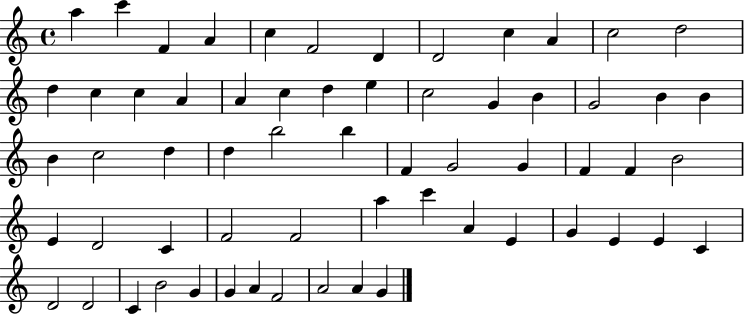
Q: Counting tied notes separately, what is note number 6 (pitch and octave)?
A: F4